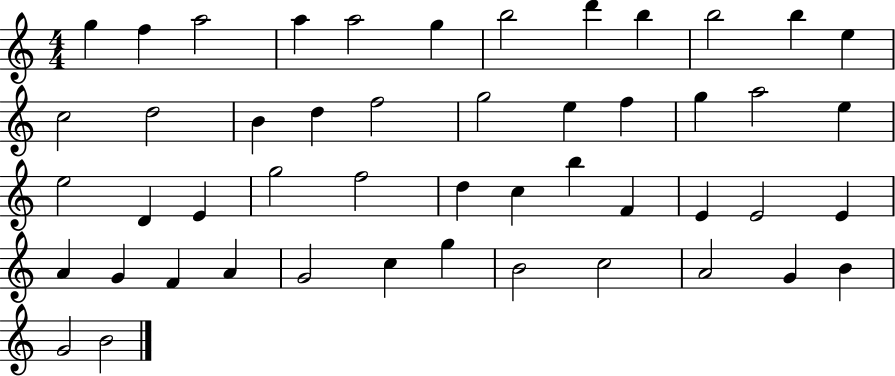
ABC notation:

X:1
T:
M:4/4
L:1/8
K:C
g2 f2 a4 | a2 a4 g2 | b4 d'2 b2 | b4 b2 e2 |
c4 d4 | B2 d2 f4 | g4 e2 f2 | g2 a4 e2 |
e4 D2 E2 | g4 f4 | d2 c2 b2 F2 | E2 E4 E2 |
A2 G2 F2 A2 | G4 c2 g2 | B4 c4 | A4 G2 B2 |
G4 B4 |]